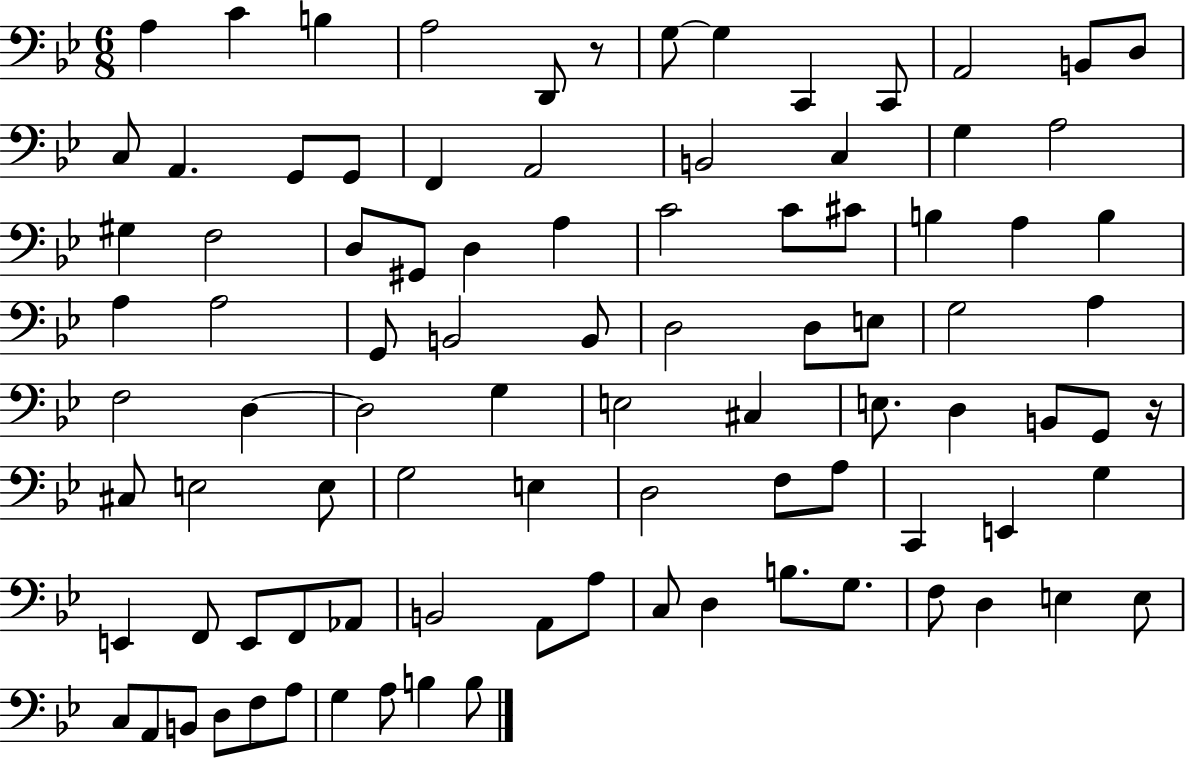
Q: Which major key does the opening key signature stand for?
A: Bb major